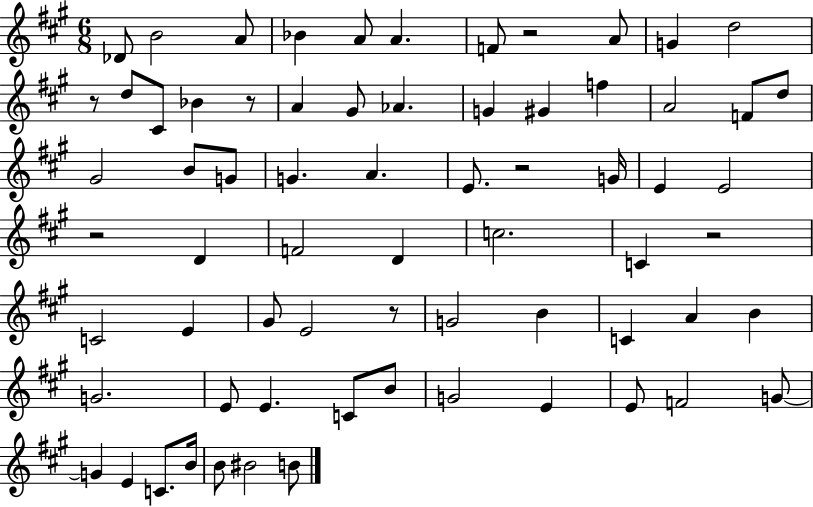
{
  \clef treble
  \numericTimeSignature
  \time 6/8
  \key a \major
  des'8 b'2 a'8 | bes'4 a'8 a'4. | f'8 r2 a'8 | g'4 d''2 | \break r8 d''8 cis'8 bes'4 r8 | a'4 gis'8 aes'4. | g'4 gis'4 f''4 | a'2 f'8 d''8 | \break gis'2 b'8 g'8 | g'4. a'4. | e'8. r2 g'16 | e'4 e'2 | \break r2 d'4 | f'2 d'4 | c''2. | c'4 r2 | \break c'2 e'4 | gis'8 e'2 r8 | g'2 b'4 | c'4 a'4 b'4 | \break g'2. | e'8 e'4. c'8 b'8 | g'2 e'4 | e'8 f'2 g'8~ | \break g'4 e'4 c'8. b'16 | b'8 bis'2 b'8 | \bar "|."
}